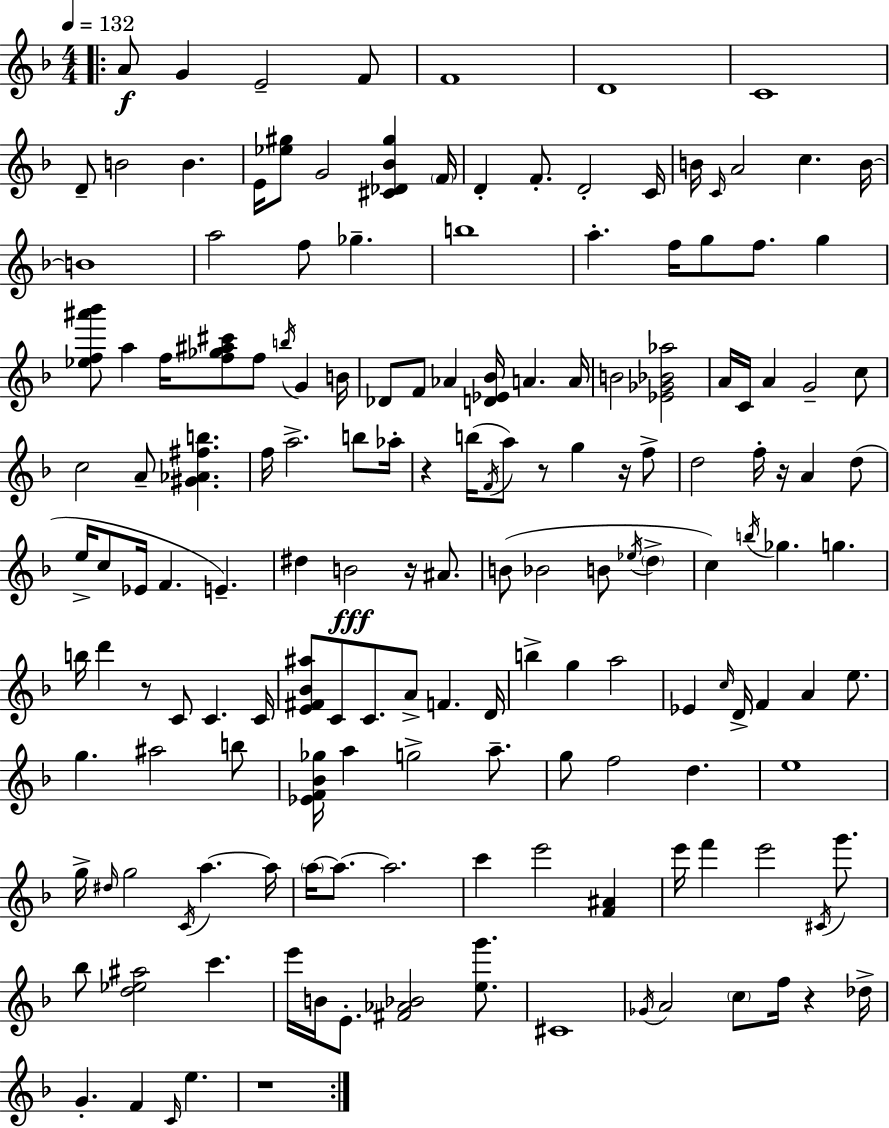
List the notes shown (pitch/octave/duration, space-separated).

A4/e G4/q E4/h F4/e F4/w D4/w C4/w D4/e B4/h B4/q. E4/s [Eb5,G#5]/e G4/h [C#4,Db4,Bb4,G#5]/q F4/s D4/q F4/e. D4/h C4/s B4/s {C4/s} A4/h C5/q. B4/s B4/w A5/h F5/e Gb5/q. B5/w A5/q. F5/s G5/e F5/e. G5/q [Eb5,F5,A#6,Bb6]/e A5/q F5/s [F5,Gb5,A#5,C#6]/e F5/e {B5/s} G4/q B4/s Db4/e F4/e Ab4/q [D4,Eb4,Bb4]/s A4/q. A4/s B4/h [Eb4,Gb4,Bb4,Ab5]/h A4/s C4/s A4/q G4/h C5/e C5/h A4/e [G#4,Ab4,F#5,B5]/q. F5/s A5/h. B5/e Ab5/s R/q B5/s {F4/s} A5/e R/e G5/q R/s F5/e D5/h F5/s R/s A4/q D5/e E5/s C5/e Eb4/s F4/q. E4/q. D#5/q B4/h R/s A#4/e. B4/e Bb4/h B4/e {Eb5/s} D5/q C5/q {B5/s} Gb5/q. G5/q. B5/s D6/q R/e C4/e C4/q. C4/s [E4,F#4,Bb4,A#5]/e C4/e C4/e. A4/e F4/q. D4/s B5/q G5/q A5/h Eb4/q {C5/s} D4/s F4/q A4/q E5/e. G5/q. A#5/h B5/e [Eb4,F4,Bb4,Gb5]/s A5/q G5/h A5/e. G5/e F5/h D5/q. E5/w G5/s {D#5/s} G5/h {C4/s} A5/q. A5/s A5/s A5/e. A5/h. C6/q E6/h [F4,A#4]/q E6/s F6/q E6/h {C#4/s} G6/e. Bb5/e [D5,Eb5,A#5]/h C6/q. E6/s B4/s E4/e. [F#4,Ab4,Bb4]/h [E5,G6]/e. C#4/w {Gb4/s} A4/h C5/e F5/s R/q Db5/s G4/q. F4/q {C4/s} E5/q. R/w